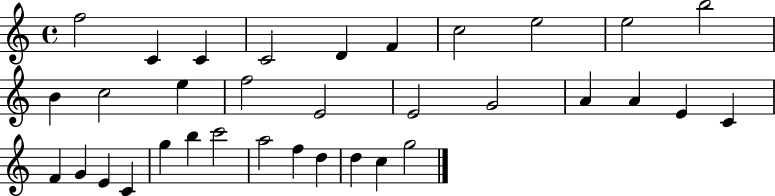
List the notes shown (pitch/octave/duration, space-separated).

F5/h C4/q C4/q C4/h D4/q F4/q C5/h E5/h E5/h B5/h B4/q C5/h E5/q F5/h E4/h E4/h G4/h A4/q A4/q E4/q C4/q F4/q G4/q E4/q C4/q G5/q B5/q C6/h A5/h F5/q D5/q D5/q C5/q G5/h